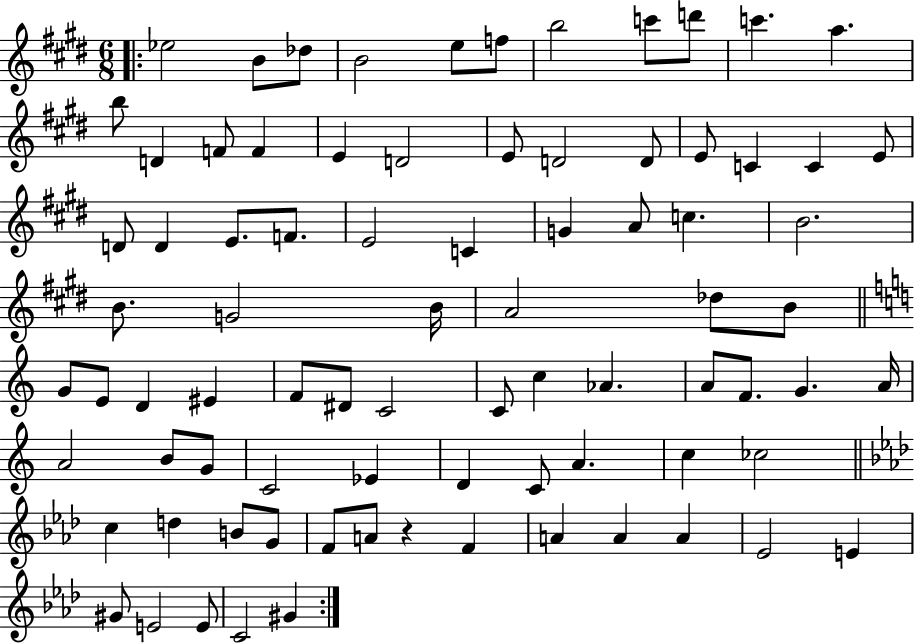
Eb5/h B4/e Db5/e B4/h E5/e F5/e B5/h C6/e D6/e C6/q. A5/q. B5/e D4/q F4/e F4/q E4/q D4/h E4/e D4/h D4/e E4/e C4/q C4/q E4/e D4/e D4/q E4/e. F4/e. E4/h C4/q G4/q A4/e C5/q. B4/h. B4/e. G4/h B4/s A4/h Db5/e B4/e G4/e E4/e D4/q E#4/q F4/e D#4/e C4/h C4/e C5/q Ab4/q. A4/e F4/e. G4/q. A4/s A4/h B4/e G4/e C4/h Eb4/q D4/q C4/e A4/q. C5/q Cb5/h C5/q D5/q B4/e G4/e F4/e A4/e R/q F4/q A4/q A4/q A4/q Eb4/h E4/q G#4/e E4/h E4/e C4/h G#4/q